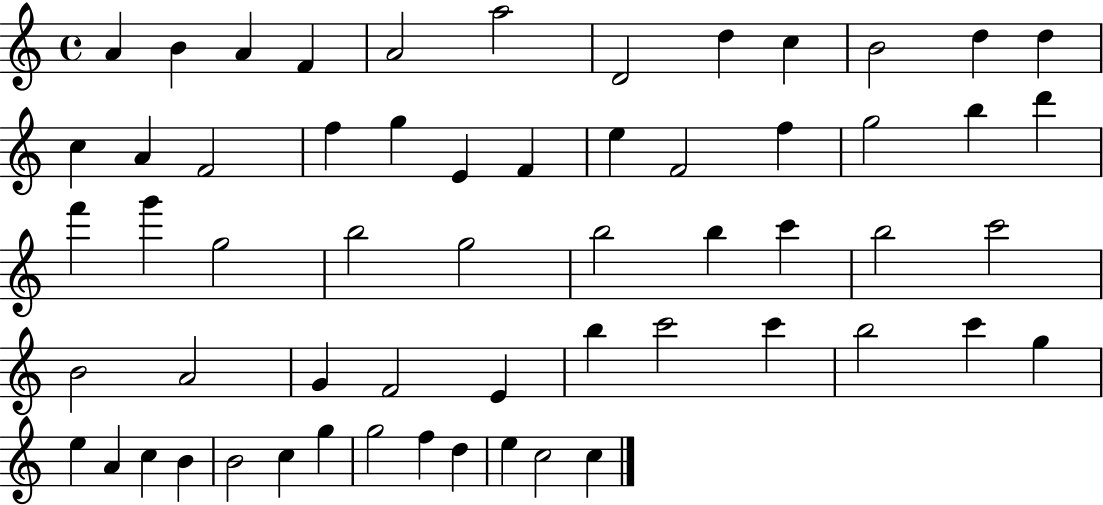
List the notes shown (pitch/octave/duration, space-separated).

A4/q B4/q A4/q F4/q A4/h A5/h D4/h D5/q C5/q B4/h D5/q D5/q C5/q A4/q F4/h F5/q G5/q E4/q F4/q E5/q F4/h F5/q G5/h B5/q D6/q F6/q G6/q G5/h B5/h G5/h B5/h B5/q C6/q B5/h C6/h B4/h A4/h G4/q F4/h E4/q B5/q C6/h C6/q B5/h C6/q G5/q E5/q A4/q C5/q B4/q B4/h C5/q G5/q G5/h F5/q D5/q E5/q C5/h C5/q